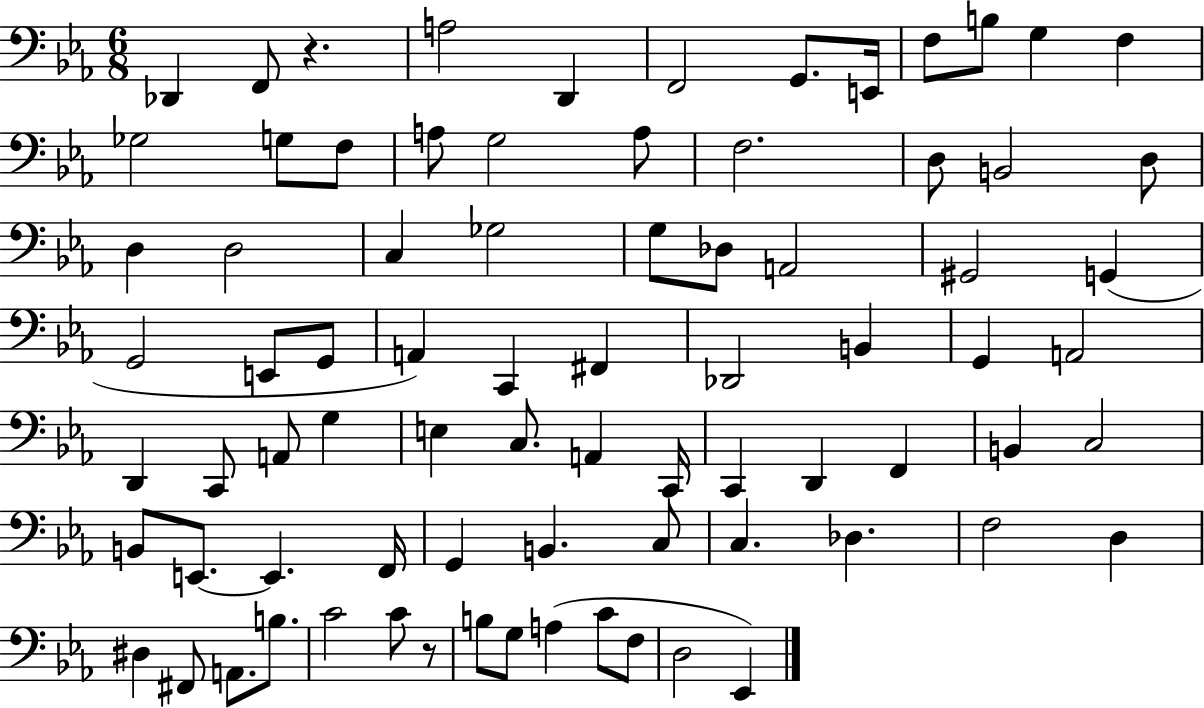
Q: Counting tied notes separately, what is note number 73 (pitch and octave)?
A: A3